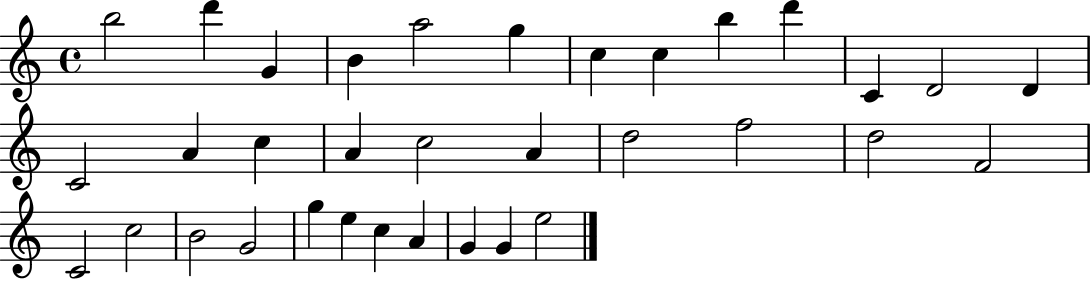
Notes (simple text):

B5/h D6/q G4/q B4/q A5/h G5/q C5/q C5/q B5/q D6/q C4/q D4/h D4/q C4/h A4/q C5/q A4/q C5/h A4/q D5/h F5/h D5/h F4/h C4/h C5/h B4/h G4/h G5/q E5/q C5/q A4/q G4/q G4/q E5/h